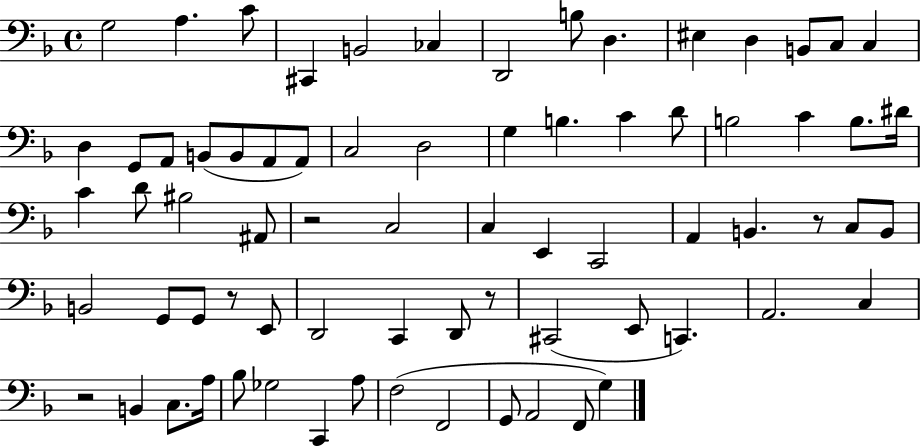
G3/h A3/q. C4/e C#2/q B2/h Cb3/q D2/h B3/e D3/q. E#3/q D3/q B2/e C3/e C3/q D3/q G2/e A2/e B2/e B2/e A2/e A2/e C3/h D3/h G3/q B3/q. C4/q D4/e B3/h C4/q B3/e. D#4/s C4/q D4/e B#3/h A#2/e R/h C3/h C3/q E2/q C2/h A2/q B2/q. R/e C3/e B2/e B2/h G2/e G2/e R/e E2/e D2/h C2/q D2/e R/e C#2/h E2/e C2/q. A2/h. C3/q R/h B2/q C3/e. A3/s Bb3/e Gb3/h C2/q A3/e F3/h F2/h G2/e A2/h F2/e G3/q